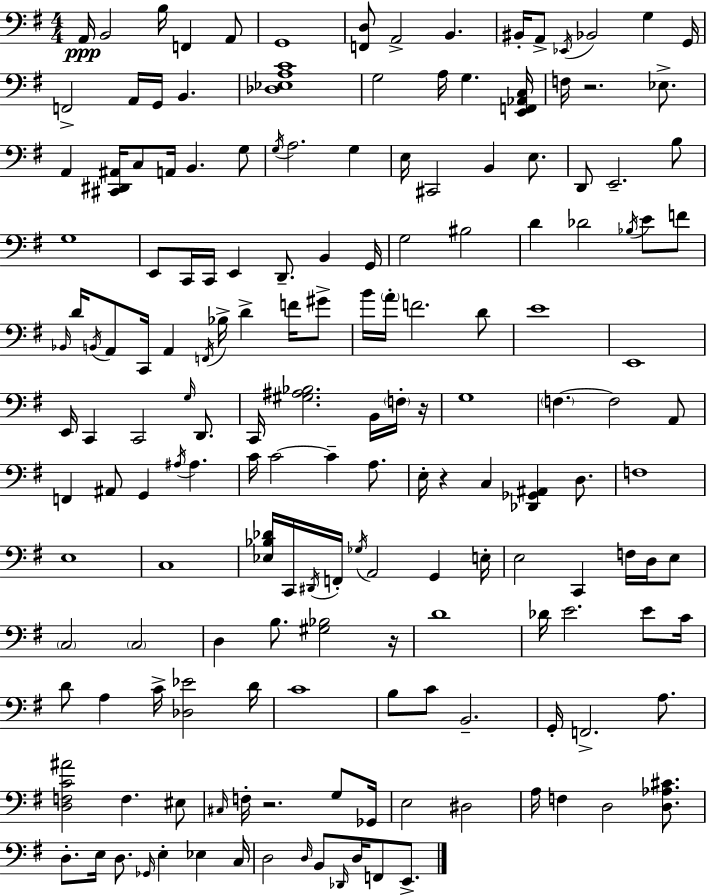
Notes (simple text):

A2/s B2/h B3/s F2/q A2/e G2/w [F2,D3]/e A2/h B2/q. B#2/s A2/e {Eb2/s} Bb2/h G3/q G2/s F2/h A2/s G2/s B2/q. [Db3,Eb3,A3,C4]/w G3/h A3/s G3/q. [E2,F2,Ab2,C3]/s F3/s R/h. Eb3/e. A2/q [C#2,D#2,A#2]/s C3/e A2/s B2/q. G3/e {G3/s} A3/h. G3/q E3/s C#2/h B2/q E3/e. D2/e E2/h. B3/e G3/w E2/e C2/s C2/s E2/q D2/e. B2/q G2/s G3/h B#3/h D4/q Db4/h {Bb3/s} E4/e F4/e {Bb2/s} D4/s {B2/s} A2/e C2/s A2/q {F2/s} Bb3/s D4/q F4/s G#4/e B4/s A4/s F4/h. D4/e E4/w E2/w E2/s C2/q C2/h {G3/s} D2/e. C2/s [G#3,A#3,Bb3]/h. B2/s F3/s R/s G3/w F3/q. F3/h A2/e F2/q A#2/e G2/q {A#3/s} A#3/q. C4/s C4/h C4/q A3/e. E3/s R/q C3/q [Db2,Gb2,A#2]/q D3/e. F3/w E3/w C3/w [Eb3,Bb3,Db4]/s C2/s {D#2/s} F2/s {Gb3/s} A2/h G2/q E3/s E3/h C2/q F3/s D3/s E3/e C3/h C3/h D3/q B3/e. [G#3,Bb3]/h R/s D4/w Db4/s E4/h. E4/e C4/s D4/e A3/q C4/s [Db3,Eb4]/h D4/s C4/w B3/e C4/e B2/h. G2/s F2/h. A3/e. [D3,F3,C4,A#4]/h F3/q. E#3/e {C#3/s} F3/s R/h. G3/e Gb2/s E3/h D#3/h A3/s F3/q D3/h [D3,Ab3,C#4]/e. D3/e. E3/s D3/e. {Gb2/s} E3/q Eb3/q C3/s D3/h {D3/s} B2/e {Db2/s} D3/s F2/e E2/e.